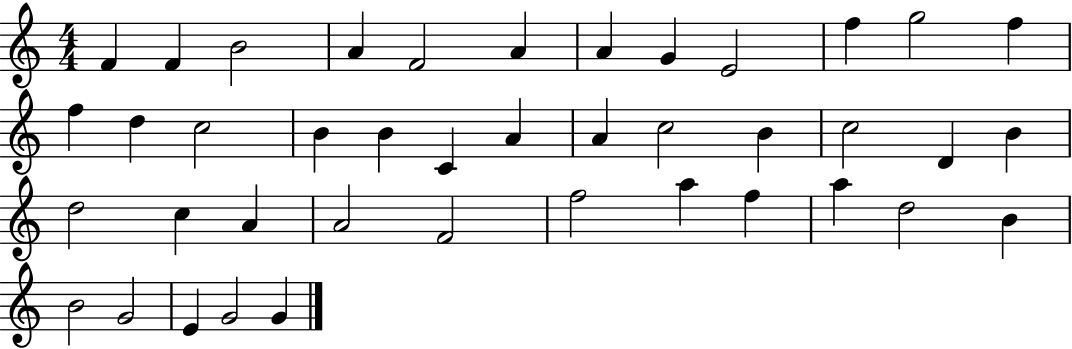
{
  \clef treble
  \numericTimeSignature
  \time 4/4
  \key c \major
  f'4 f'4 b'2 | a'4 f'2 a'4 | a'4 g'4 e'2 | f''4 g''2 f''4 | \break f''4 d''4 c''2 | b'4 b'4 c'4 a'4 | a'4 c''2 b'4 | c''2 d'4 b'4 | \break d''2 c''4 a'4 | a'2 f'2 | f''2 a''4 f''4 | a''4 d''2 b'4 | \break b'2 g'2 | e'4 g'2 g'4 | \bar "|."
}